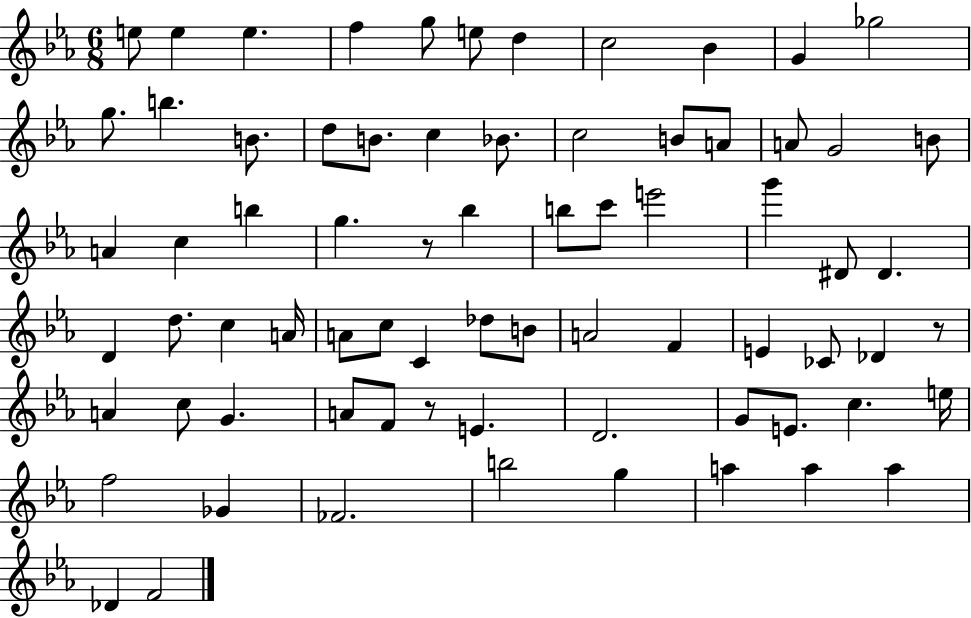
E5/e E5/q E5/q. F5/q G5/e E5/e D5/q C5/h Bb4/q G4/q Gb5/h G5/e. B5/q. B4/e. D5/e B4/e. C5/q Bb4/e. C5/h B4/e A4/e A4/e G4/h B4/e A4/q C5/q B5/q G5/q. R/e Bb5/q B5/e C6/e E6/h G6/q D#4/e D#4/q. D4/q D5/e. C5/q A4/s A4/e C5/e C4/q Db5/e B4/e A4/h F4/q E4/q Cb4/e Db4/q R/e A4/q C5/e G4/q. A4/e F4/e R/e E4/q. D4/h. G4/e E4/e. C5/q. E5/s F5/h Gb4/q Fb4/h. B5/h G5/q A5/q A5/q A5/q Db4/q F4/h